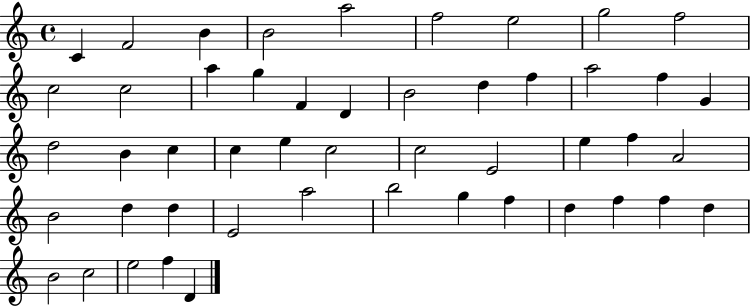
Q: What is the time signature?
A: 4/4